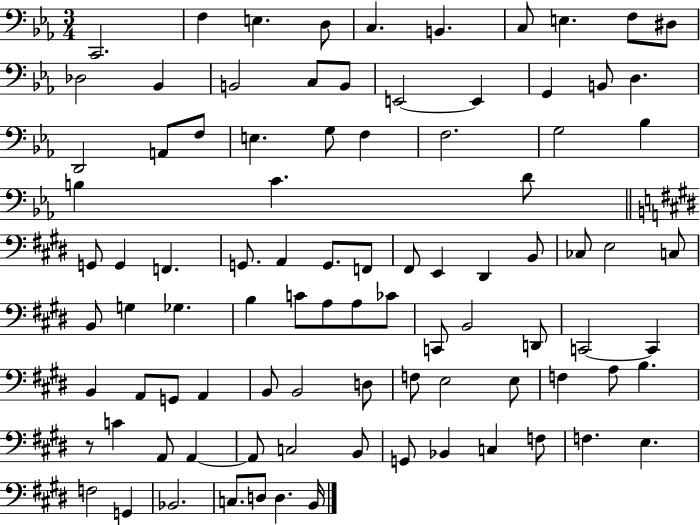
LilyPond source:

{
  \clef bass
  \numericTimeSignature
  \time 3/4
  \key ees \major
  c,2. | f4 e4. d8 | c4. b,4. | c8 e4. f8 dis8 | \break des2 bes,4 | b,2 c8 b,8 | e,2~ e,4 | g,4 b,8 d4. | \break d,2 a,8 f8 | e4. g8 f4 | f2. | g2 bes4 | \break b4 c'4. d'8 | \bar "||" \break \key e \major g,8 g,4 f,4. | g,8. a,4 g,8. f,8 | fis,8 e,4 dis,4 b,8 | ces8 e2 c8 | \break b,8 g4 ges4. | b4 c'8 a8 a8 ces'8 | c,8 b,2 d,8 | c,2~ c,4 | \break b,4 a,8 g,8 a,4 | b,8 b,2 d8 | f8 e2 e8 | f4 a8 b4. | \break r8 c'4 a,8 a,4~ | a,8 c2 b,8 | g,8 bes,4 c4 f8 | f4. e4. | \break f2 g,4 | bes,2. | c8. d8 d4. b,16 | \bar "|."
}